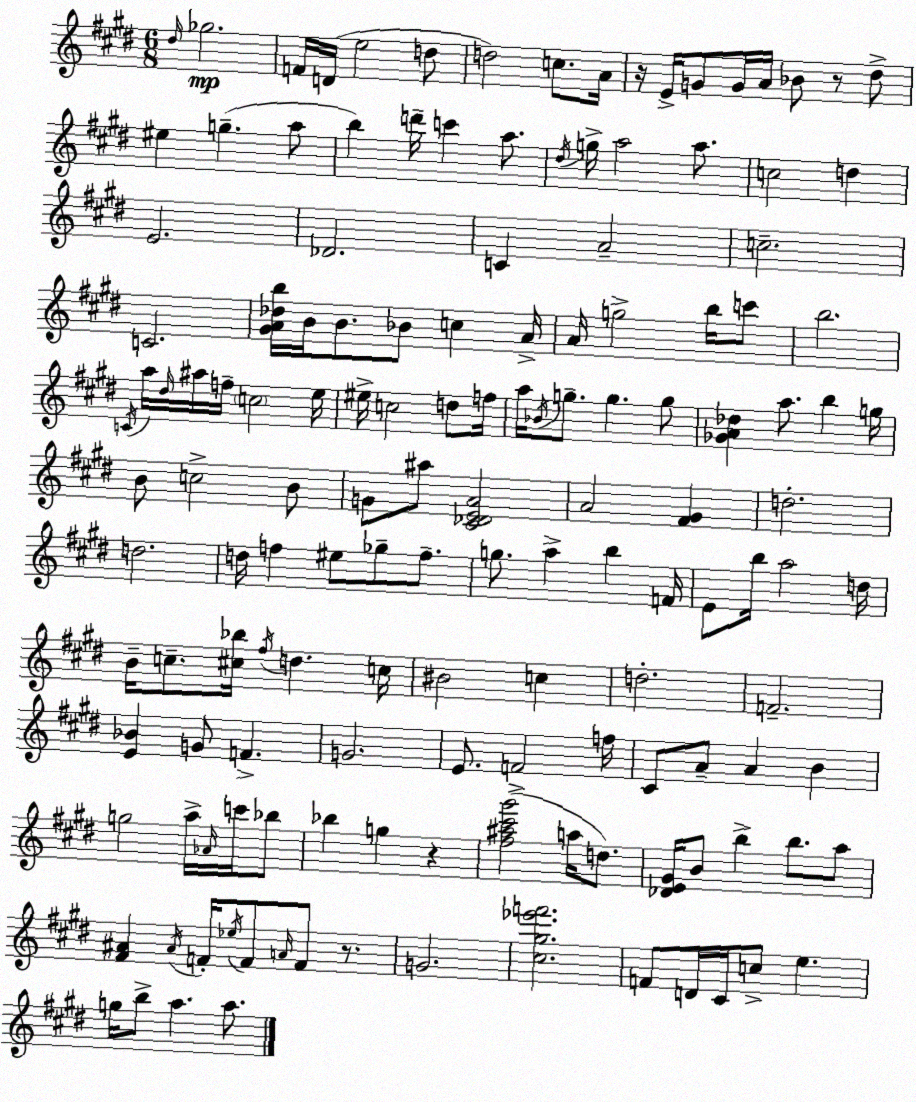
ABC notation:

X:1
T:
M:6/8
L:1/8
K:E
{d/2} !mp!_g6 | =F/2 (=D/2 e4 =d | =d4) =c3/2 A/2 | z/2 !accent!E/2 =G =G/2 A/2 _B z !accent!d |
^e2 (!tenuto!=g3 a | b2) !tenuto!=d'/2 =c'2 a3/2 | {/d/2} !accent!=g/2 a4 a3/2 | =c4 =d2 |
E6 | _D6 | =C2 !tenuto!A4 | !tenuto!=c6 |
=C6 | [GA_db]/2 B/2 B3/2 _B =c2 !accent!A/2 | A/2 !accent!=g4 b/2 =c' | b6 |
{/=C/2} a/2 {d/2} ^a/2 !tenuto!=f/2 =c4 e/2 | !accent!^e/2 =c4 =d =f/2 | a/2 {/_B/2} !tenuto!=g3/2 =g3 =g | [_GA_d]2 a3/2 b2 =g/2 |
B !accent!=c4 B | =G ^a [C_DE=A]4 | A4 [FG]2 | .=d6 |
=d6 | =d/2 =f2 ^e !tenuto!_g !tenuto!=f3/2 | =g3/2 !accent!a2 b2 =F/2 | E b/2 a4 =d/2 |
!tenuto!B/2 !tenuto!=c3/2 [^c_b]/2 {/f/2} =d3 =c/2 | ^B4 =c2 | .=d6 | !tenuto!=F6 |
[E_B]2 =G !accent!=F3 | =G6 | E3/2 !accent!=F4 =f/2 | C !tenuto!A A2 B2 |
=g4 !accent!a/2 {_A/2} =c'/2 _b | _b2 =g2 z2 | ([f^ac'g']4 =a/2 =d3/2) | [_DEG]/2 B !accent!b2 b3/2 a |
[F^A]2 {/^A/2} .=F/2 {/_e/2} =F {=A/2} =F z3/2 | =G6 | [cg_e'=f']6 | =F =D/2 C/2 !accent!=c e3 |
=g/2 !accent!b a3 a3/2 |]